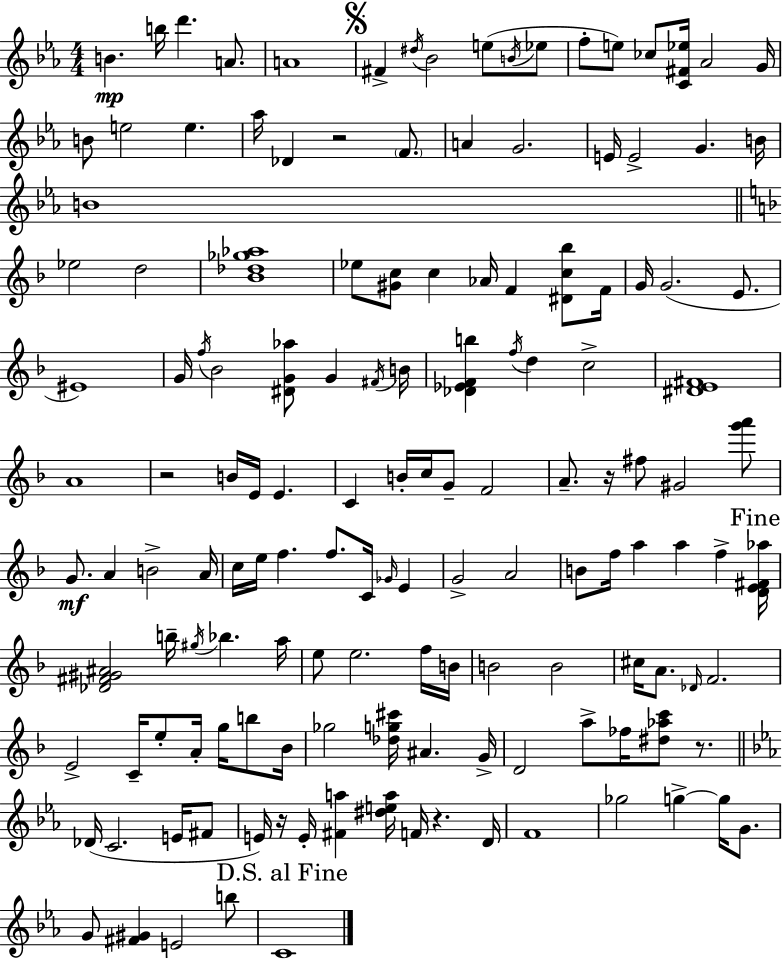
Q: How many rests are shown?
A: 6